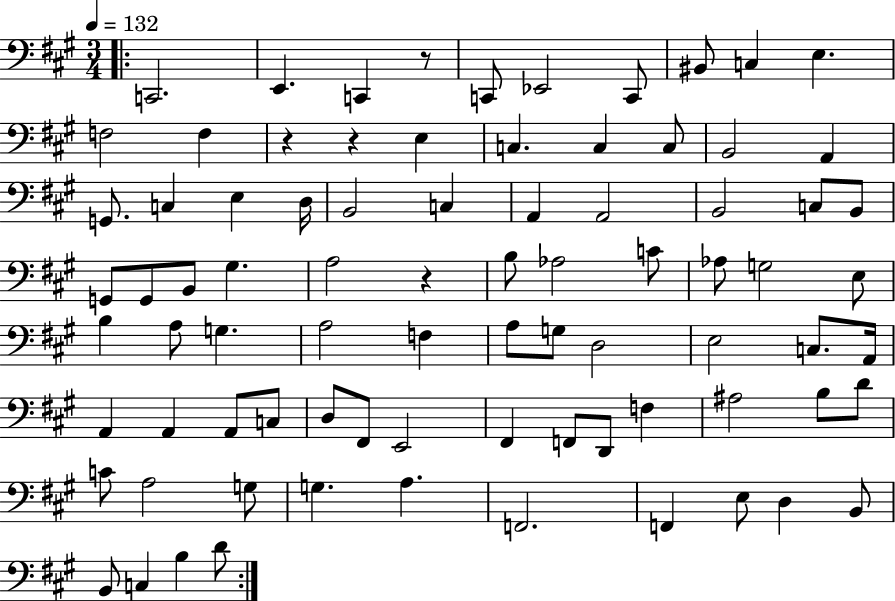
{
  \clef bass
  \numericTimeSignature
  \time 3/4
  \key a \major
  \tempo 4 = 132
  \repeat volta 2 { \bar ".|:" c,2. | e,4. c,4 r8 | c,8 ees,2 c,8 | bis,8 c4 e4. | \break f2 f4 | r4 r4 e4 | c4. c4 c8 | b,2 a,4 | \break g,8. c4 e4 d16 | b,2 c4 | a,4 a,2 | b,2 c8 b,8 | \break g,8 g,8 b,8 gis4. | a2 r4 | b8 aes2 c'8 | aes8 g2 e8 | \break b4 a8 g4. | a2 f4 | a8 g8 d2 | e2 c8. a,16 | \break a,4 a,4 a,8 c8 | d8 fis,8 e,2 | fis,4 f,8 d,8 f4 | ais2 b8 d'8 | \break c'8 a2 g8 | g4. a4. | f,2. | f,4 e8 d4 b,8 | \break b,8 c4 b4 d'8 | }
}